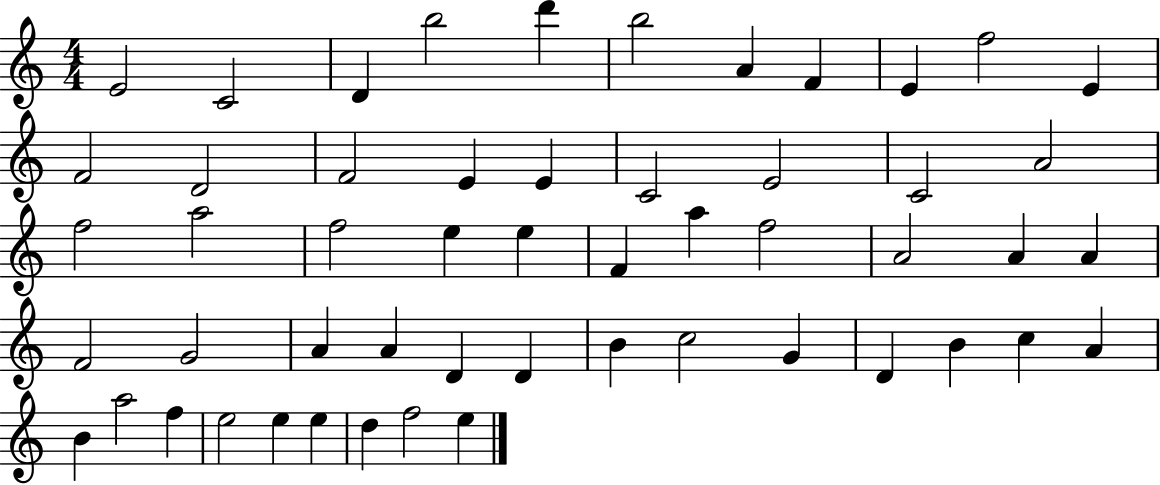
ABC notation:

X:1
T:
M:4/4
L:1/8
K:C
E4 C4 | D2 b4 d'2 | b4 A2 F2 | E2 f4 E2 |
F4 D4 | F4 E2 E2 | C4 E4 | C4 A4 |
f4 a4 | f4 e2 e2 | F2 a2 f4 | A4 A2 A2 |
F4 G4 | A2 A2 D2 D2 | B2 c4 G2 | D2 B2 c2 A2 |
B2 a4 f2 | e4 e2 e2 | d2 f4 e2 |]